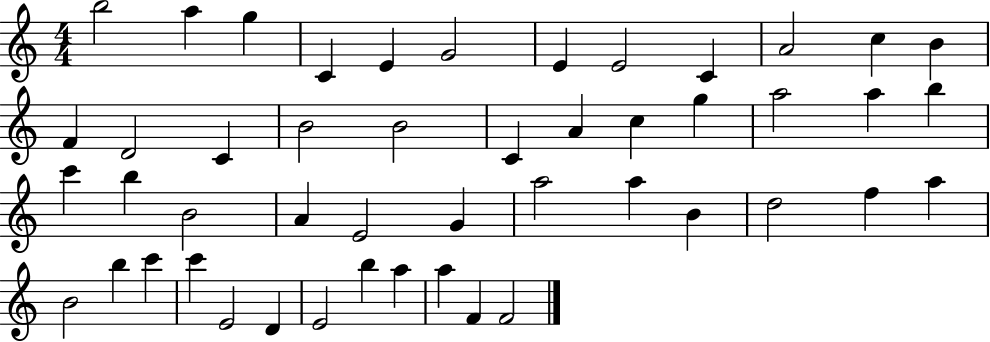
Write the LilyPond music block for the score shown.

{
  \clef treble
  \numericTimeSignature
  \time 4/4
  \key c \major
  b''2 a''4 g''4 | c'4 e'4 g'2 | e'4 e'2 c'4 | a'2 c''4 b'4 | \break f'4 d'2 c'4 | b'2 b'2 | c'4 a'4 c''4 g''4 | a''2 a''4 b''4 | \break c'''4 b''4 b'2 | a'4 e'2 g'4 | a''2 a''4 b'4 | d''2 f''4 a''4 | \break b'2 b''4 c'''4 | c'''4 e'2 d'4 | e'2 b''4 a''4 | a''4 f'4 f'2 | \break \bar "|."
}